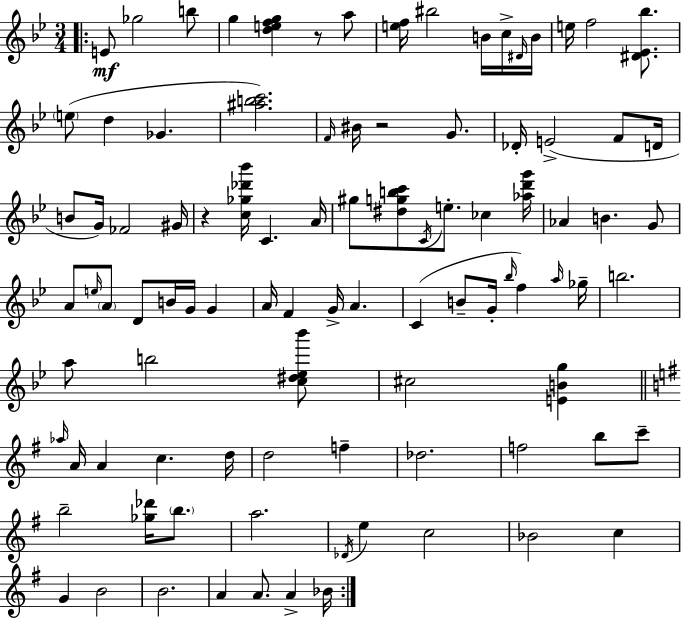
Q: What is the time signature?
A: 3/4